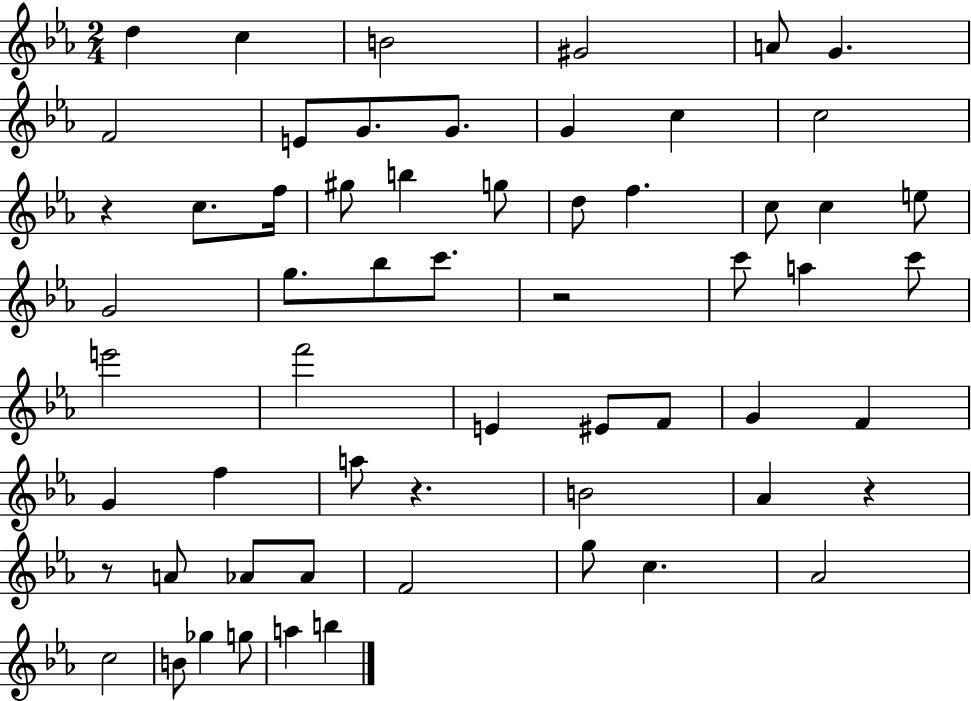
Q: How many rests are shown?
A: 5